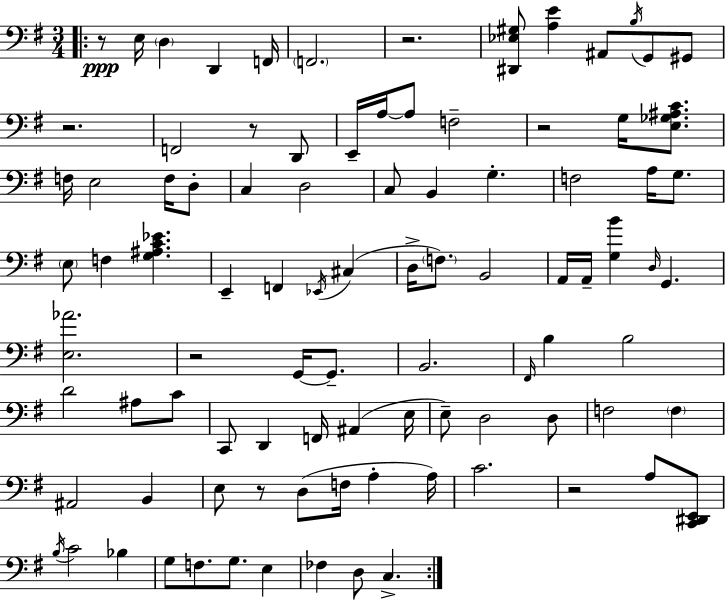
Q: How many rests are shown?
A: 8